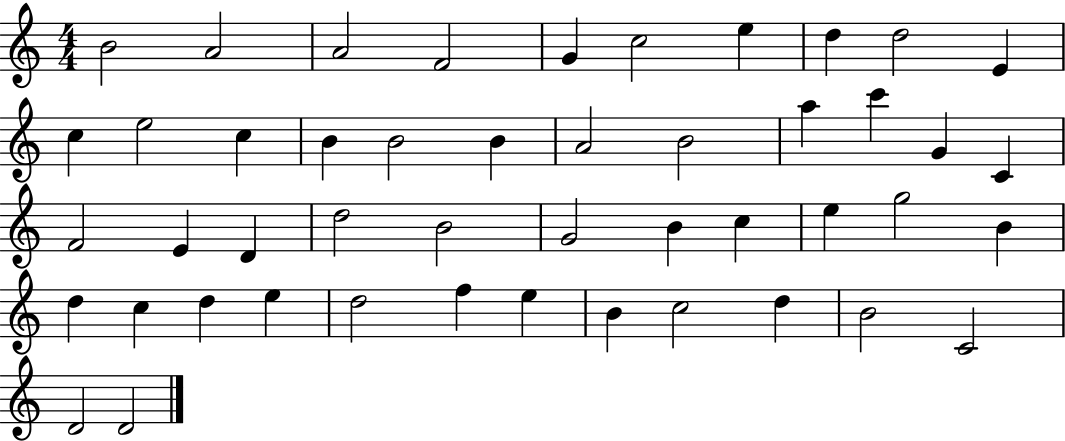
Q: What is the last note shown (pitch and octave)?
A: D4